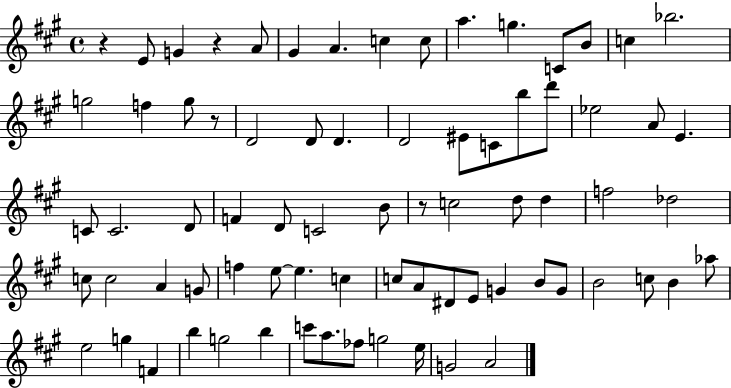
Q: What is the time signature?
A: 4/4